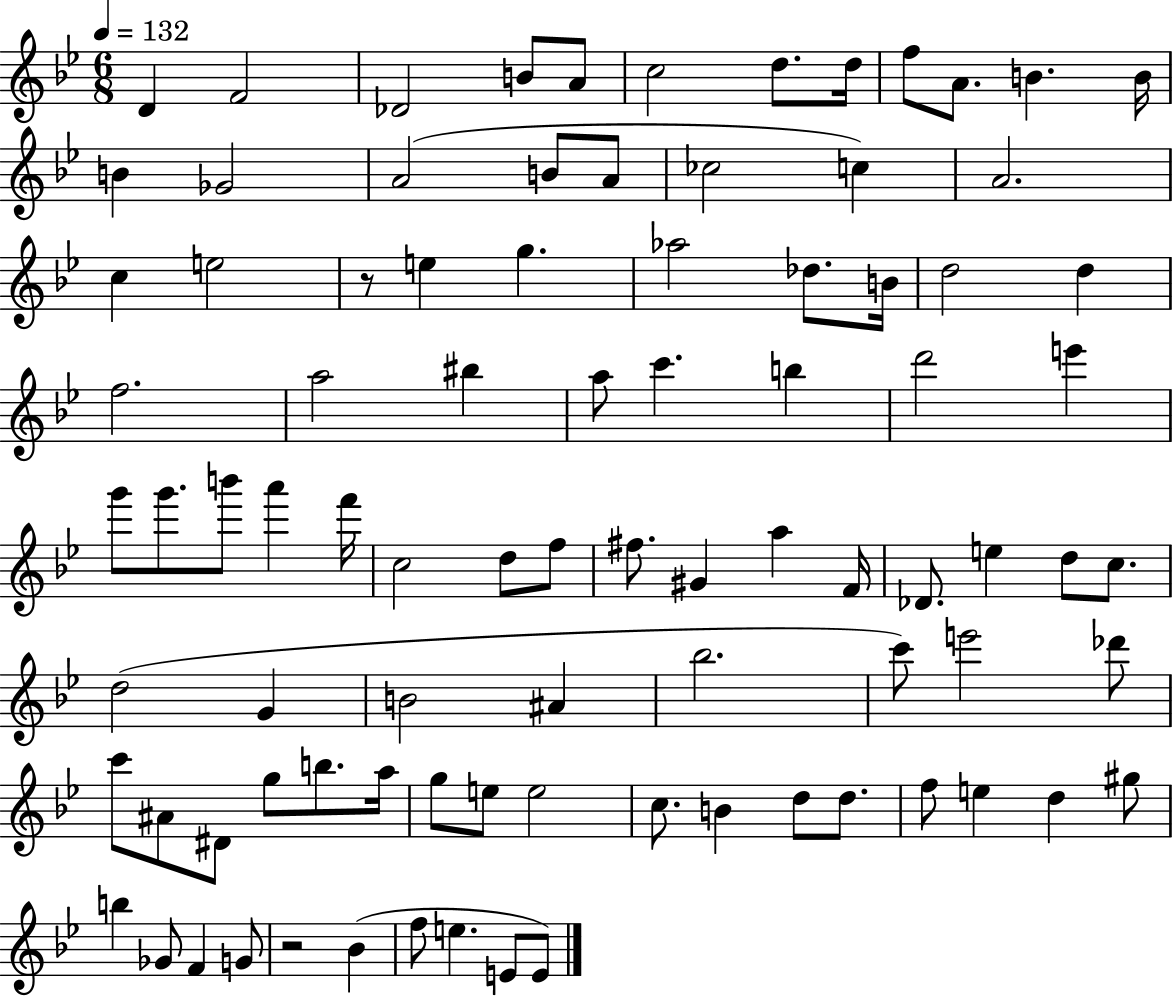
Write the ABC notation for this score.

X:1
T:
M:6/8
L:1/8
Q:1/4=132
K:Bb
D2 F4 | _D4 =B A | c4 d3/2 d/2 | f A3/2 =B3 =B/2 |
=B2 _G4 | (A4 =B A | _c4 =c2) | A6 |
c2 =e4 | z =e2 g3 | _a4 _d3/2 =B/2 | d4 d2 |
f6 | a4 ^b2 | a c'3 =b2 | d'4 =e'2 |
g' g'3/2 =b' a'2 f'/2 | c4 d f | ^f3/2 ^G2 a2 =F/2 | _D3/2 =e2 =d c3/2 |
(d4 G2 | =B4 ^A2 | b6 | c') =e'4 _d' |
c' ^A ^D g =b3/2 =a/2 | g =e =e4 | c3/2 =B2 d d3/2 | f =e2 d2 ^g |
=b2 _G F2 =G | z4 (B2 | f =e3 =E =E) |]